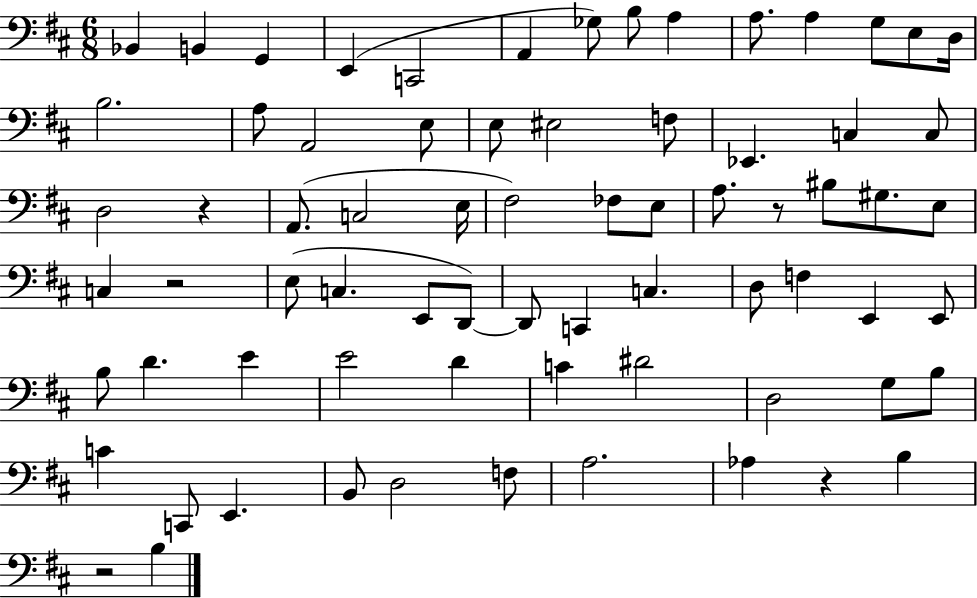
{
  \clef bass
  \numericTimeSignature
  \time 6/8
  \key d \major
  bes,4 b,4 g,4 | e,4( c,2 | a,4 ges8) b8 a4 | a8. a4 g8 e8 d16 | \break b2. | a8 a,2 e8 | e8 eis2 f8 | ees,4. c4 c8 | \break d2 r4 | a,8.( c2 e16 | fis2) fes8 e8 | a8. r8 bis8 gis8. e8 | \break c4 r2 | e8( c4. e,8 d,8~) | d,8 c,4 c4. | d8 f4 e,4 e,8 | \break b8 d'4. e'4 | e'2 d'4 | c'4 dis'2 | d2 g8 b8 | \break c'4 c,8 e,4. | b,8 d2 f8 | a2. | aes4 r4 b4 | \break r2 b4 | \bar "|."
}